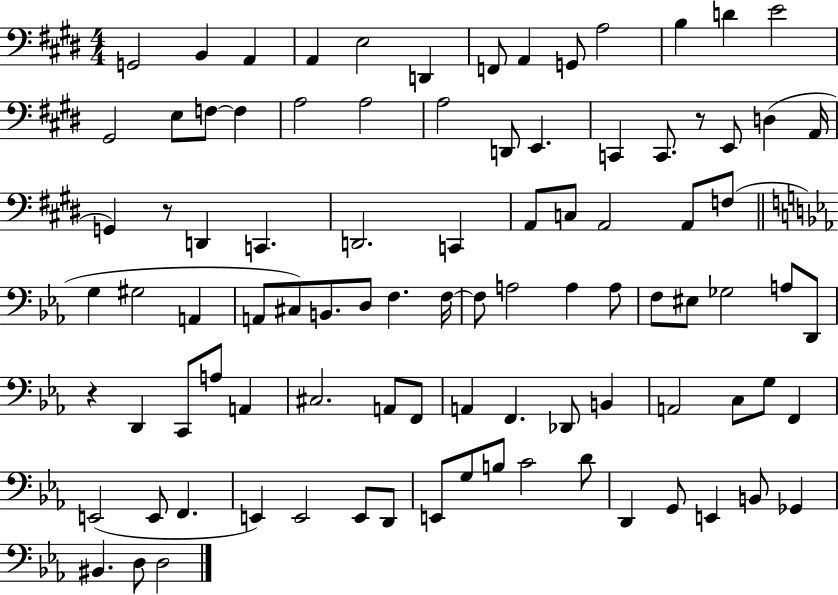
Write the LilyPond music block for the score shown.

{
  \clef bass
  \numericTimeSignature
  \time 4/4
  \key e \major
  g,2 b,4 a,4 | a,4 e2 d,4 | f,8 a,4 g,8 a2 | b4 d'4 e'2 | \break gis,2 e8 f8~ f4 | a2 a2 | a2 d,8 e,4. | c,4 c,8. r8 e,8 d4( a,16 | \break g,4) r8 d,4 c,4. | d,2. c,4 | a,8 c8 a,2 a,8 f8( | \bar "||" \break \key ees \major g4 gis2 a,4 | a,8 cis8) b,8. d8 f4. f16~ | f8 a2 a4 a8 | f8 eis8 ges2 a8 d,8 | \break r4 d,4 c,8 a8 a,4 | cis2. a,8 f,8 | a,4 f,4. des,8 b,4 | a,2 c8 g8 f,4 | \break e,2( e,8 f,4. | e,4) e,2 e,8 d,8 | e,8 g8 b8 c'2 d'8 | d,4 g,8 e,4 b,8 ges,4 | \break bis,4. d8 d2 | \bar "|."
}